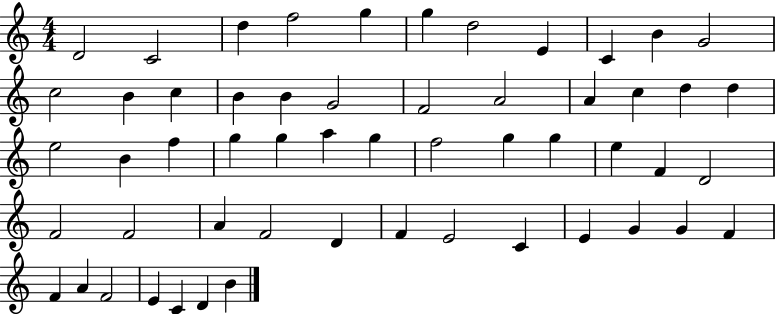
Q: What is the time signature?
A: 4/4